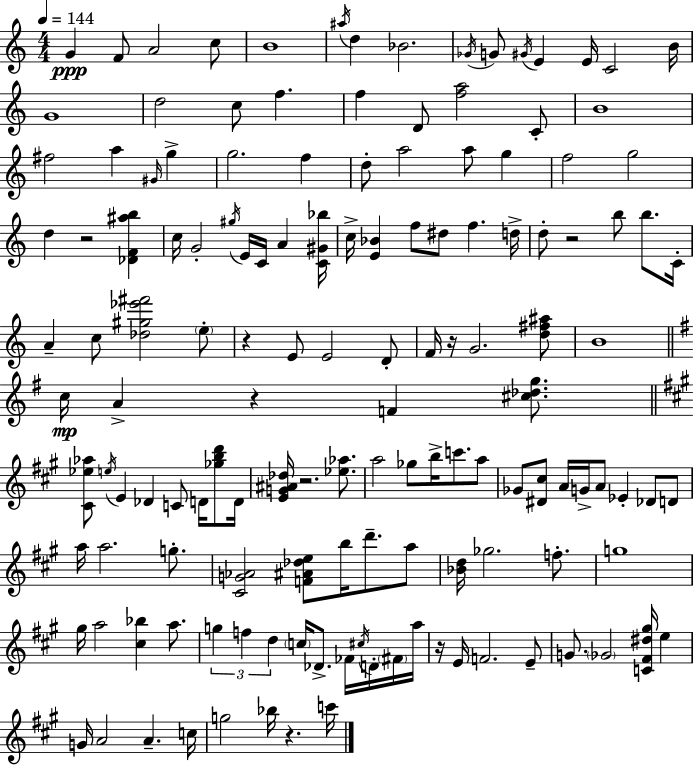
{
  \clef treble
  \numericTimeSignature
  \time 4/4
  \key c \major
  \tempo 4 = 144
  g'4\ppp f'8 a'2 c''8 | b'1 | \acciaccatura { ais''16 } d''4 bes'2. | \acciaccatura { ges'16 } g'8 \acciaccatura { gis'16 } e'4 e'16 c'2 b'16 | \break g'1 | d''2 c''8 f''4. | f''4 d'8 <f'' a''>2 c'8-. | b'1 | \break fis''2 a''4 \grace { gis'16 } g''4-> | g''2. f''4 | d''8-. a''2 a''8 g''4 | f''2 g''2 | \break d''4 r2 <des' f' ais'' b''>4 | c''16 g'2-. \acciaccatura { gis''16 } e'16 c'16 a'4 <c' gis' bes''>16 | c''16-> <e' bes'>4 f''8 dis''8 f''4. d''16-> | d''8-. r2 b''8 b''8. c'16-. | \break a'4-- c''8 <des'' gis'' ees''' fis'''>2 \parenthesize e''8-. | r4 e'8 e'2 d'8-. | f'16 r16 g'2. <d'' fis'' ais''>8 | b'1 | \break \bar "||" \break \key g \major c''16\mp a'4-> r4 f'4 <cis'' des'' g''>8. | \bar "||" \break \key a \major <cis' ees'' aes''>8 \acciaccatura { e''16 } e'4 des'4 c'8 d'16 <ges'' b'' d'''>8 d'16 | <e' g' ais' des''>16 r2. <ees'' aes''>8. | a''2 ges''8 b''16-> c'''8. a''8 | ges'8 <dis' cis''>8 a'16 g'16-> a'8 ees'4-. des'8 d'8 | \break a''16 a''2. g''8.-. | <cis' g' aes'>2 <f' ais' des'' e''>8 b''16 d'''8.-- a''8 | <bes' d''>16 ges''2. f''8.-. | g''1 | \break gis''16 a''2 <cis'' bes''>4 a''8. | \tuplet 3/2 { g''4 f''4 d''4 } \parenthesize c''16 des'8.-> fes'16 \acciaccatura { cis''16 } d'16-. \parenthesize fis'16 a''16 | r16 e'16 f'2. e'8-- | g'8. \parenthesize ges'2 <c' fis' dis'' gis''>16 e''4 | \break g'16 a'2 a'4.-- c''16 | g''2 bes''16 r4. c'''16 | \bar "|."
}